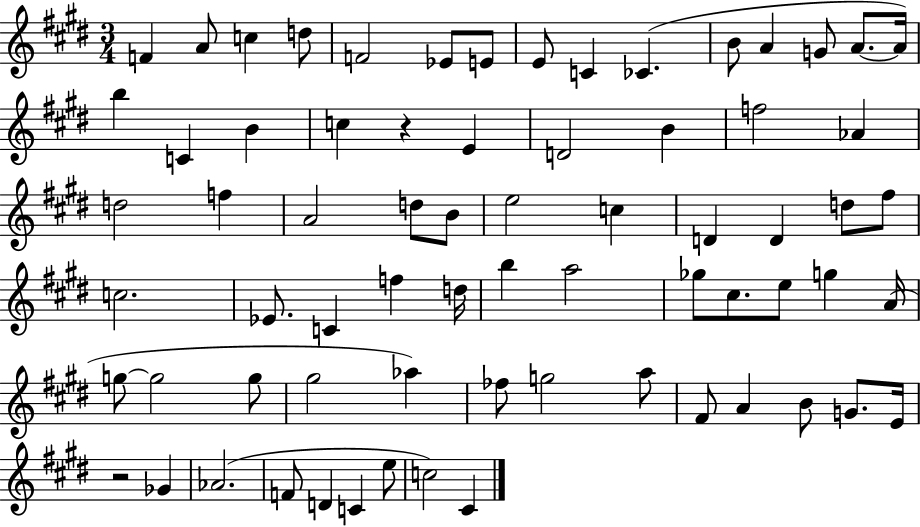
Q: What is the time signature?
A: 3/4